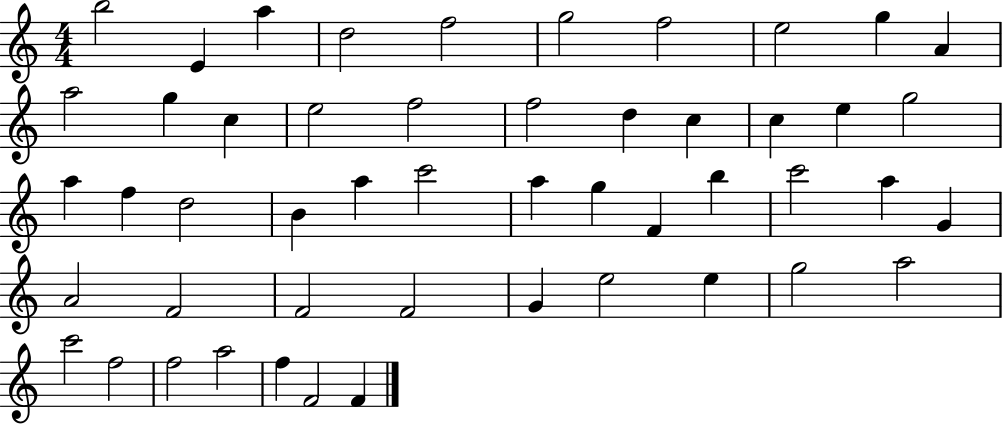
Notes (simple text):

B5/h E4/q A5/q D5/h F5/h G5/h F5/h E5/h G5/q A4/q A5/h G5/q C5/q E5/h F5/h F5/h D5/q C5/q C5/q E5/q G5/h A5/q F5/q D5/h B4/q A5/q C6/h A5/q G5/q F4/q B5/q C6/h A5/q G4/q A4/h F4/h F4/h F4/h G4/q E5/h E5/q G5/h A5/h C6/h F5/h F5/h A5/h F5/q F4/h F4/q